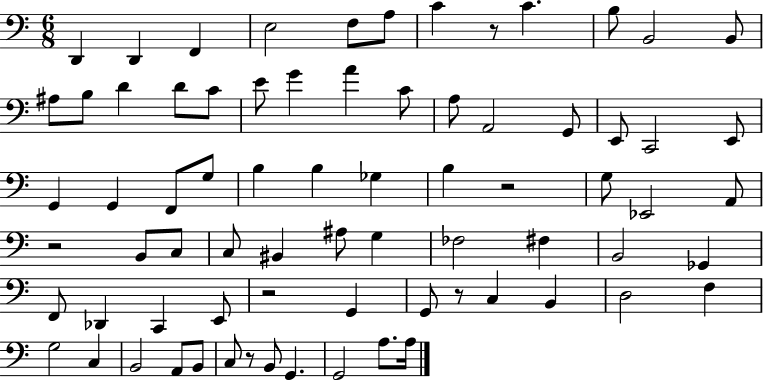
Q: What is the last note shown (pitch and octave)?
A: A3